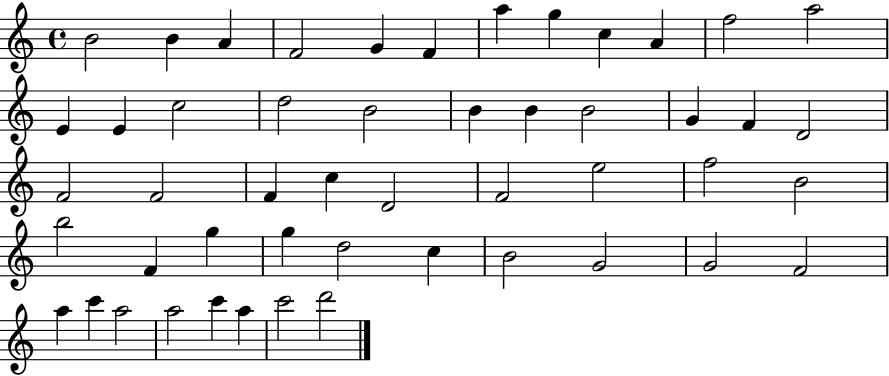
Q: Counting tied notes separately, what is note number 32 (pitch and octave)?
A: B4